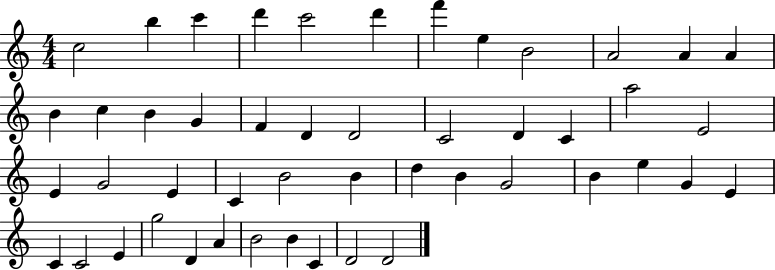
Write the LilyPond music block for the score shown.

{
  \clef treble
  \numericTimeSignature
  \time 4/4
  \key c \major
  c''2 b''4 c'''4 | d'''4 c'''2 d'''4 | f'''4 e''4 b'2 | a'2 a'4 a'4 | \break b'4 c''4 b'4 g'4 | f'4 d'4 d'2 | c'2 d'4 c'4 | a''2 e'2 | \break e'4 g'2 e'4 | c'4 b'2 b'4 | d''4 b'4 g'2 | b'4 e''4 g'4 e'4 | \break c'4 c'2 e'4 | g''2 d'4 a'4 | b'2 b'4 c'4 | d'2 d'2 | \break \bar "|."
}